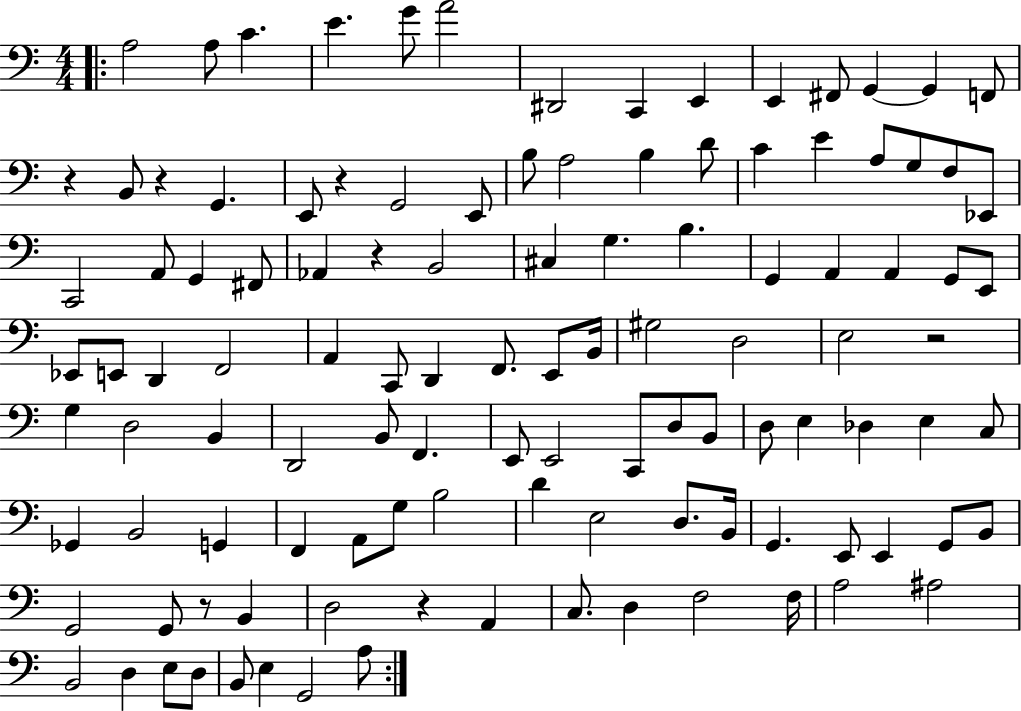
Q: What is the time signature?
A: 4/4